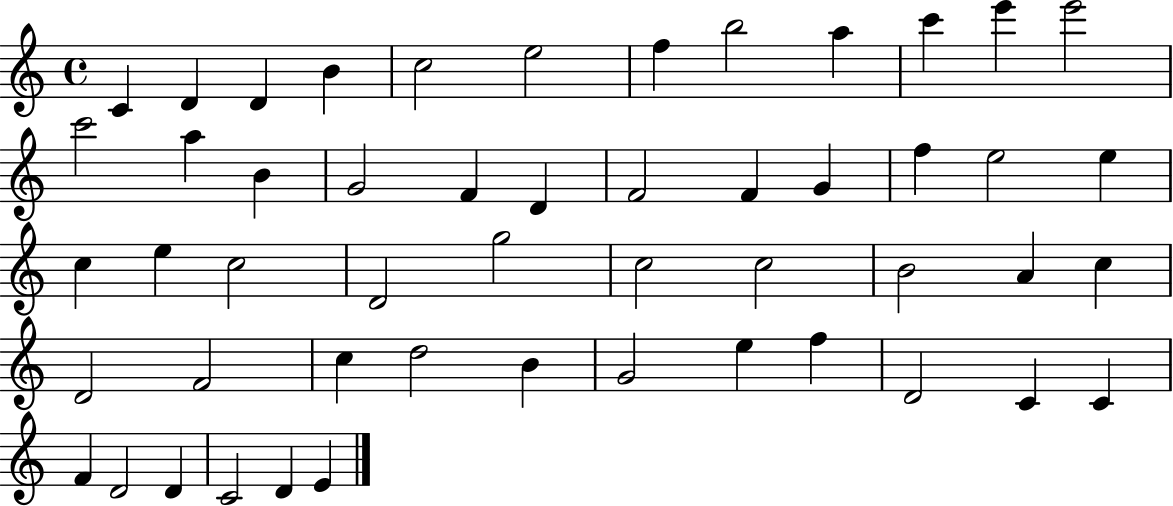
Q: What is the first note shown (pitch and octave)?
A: C4